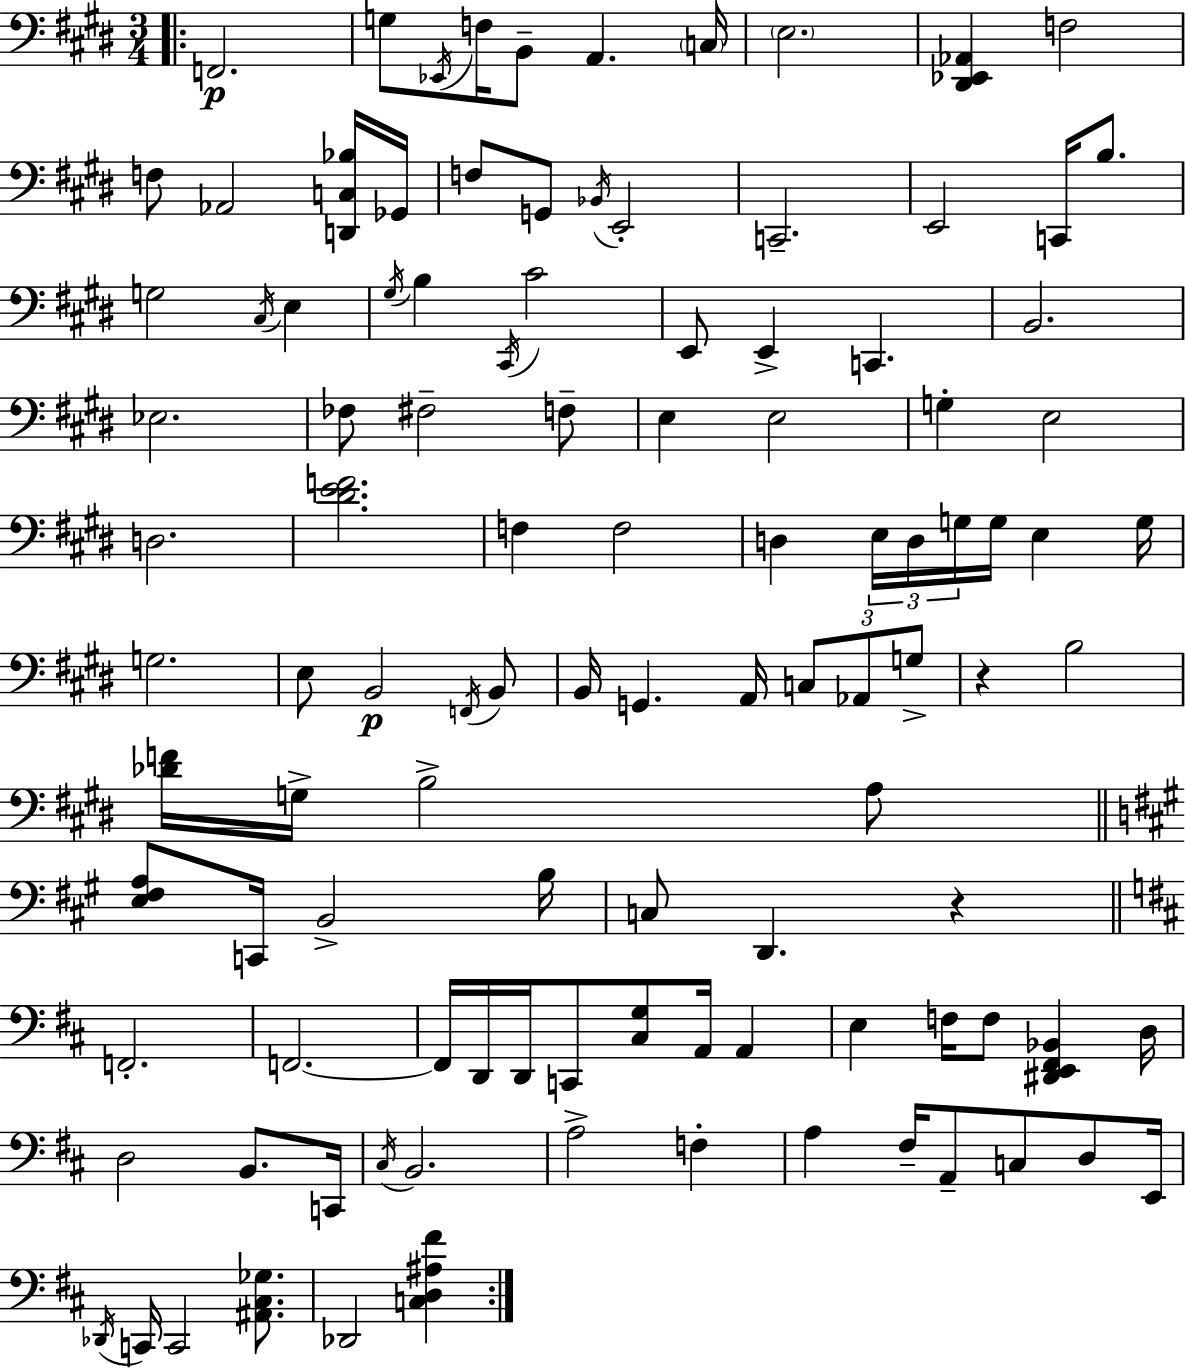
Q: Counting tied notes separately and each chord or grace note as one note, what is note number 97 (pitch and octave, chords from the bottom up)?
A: F#3